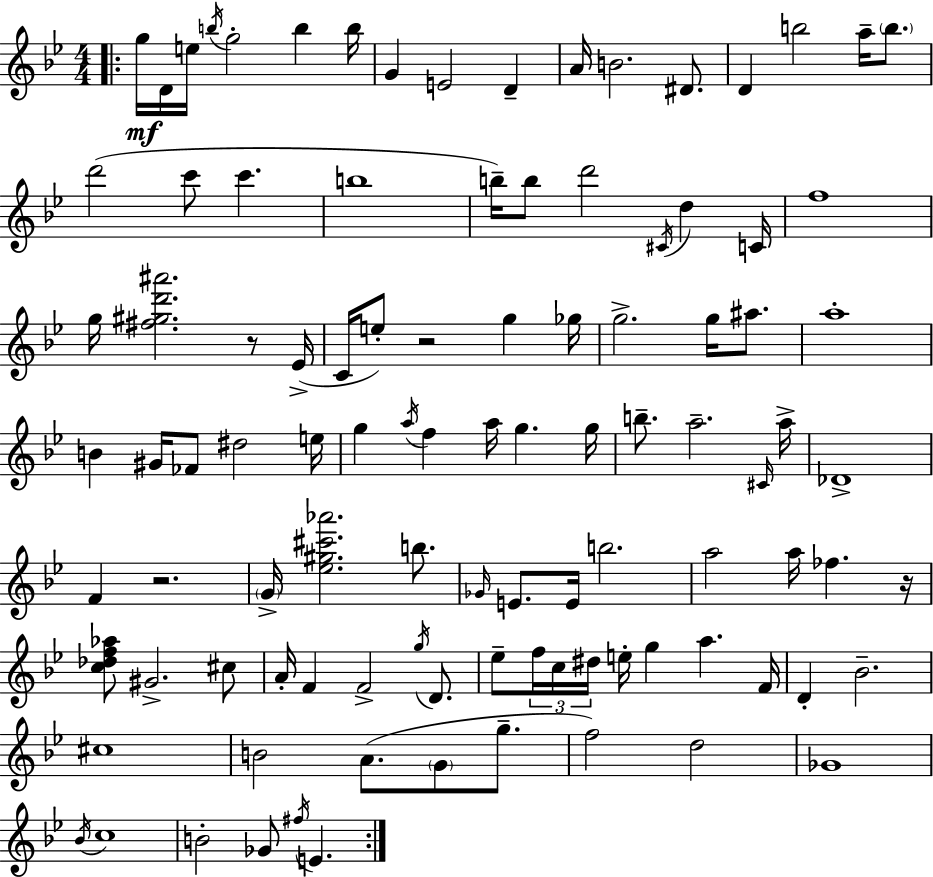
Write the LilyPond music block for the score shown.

{
  \clef treble
  \numericTimeSignature
  \time 4/4
  \key g \minor
  \repeat volta 2 { \bar ".|:" g''16\mf d'16 e''16 \acciaccatura { b''16 } g''2-. b''4 b''16 | g'4 e'2 d'4-- | a'16 b'2. dis'8. | d'4 b''2 a''16-- \parenthesize b''8. | \break d'''2( c'''8 c'''4. | b''1 | b''16--) b''8 d'''2 \acciaccatura { cis'16 } d''4 c'16 | f''1 | \break g''16 <fis'' gis'' d''' ais'''>2. r8 ees'16->( | c'16 e''8-.) r2 g''4 ges''16 | g''2.-> g''16 ais''8. | a''1-. | \break b'4 gis'16 fes'8 dis''2 e''16 | g''4 \acciaccatura { a''16 } f''4 a''16 g''4. g''16 | b''8.-- a''2.-- \grace { cis'16 } a''16-> | des'1-> | \break f'4 r2. | \parenthesize g'16-> <ees'' gis'' cis''' aes'''>2. b''8. | \grace { ges'16 } e'8. e'16 b''2. | a''2 a''16 fes''4. r16 | \break <c'' des'' f'' aes''>8 gis'2.-> cis''8 | a'16-. f'4 f'2-> \acciaccatura { g''16 } d'8. | ees''8-- \tuplet 3/2 { f''16 c''16 dis''16 } e''16-. g''4 a''4. f'16 | d'4-. bes'2.-- | \break cis''1 | b'2 a'8.( \parenthesize g'8 g''8.-- | f''2) d''2 | ges'1 | \break \acciaccatura { bes'16 } c''1 | b'2-. ges'8 \acciaccatura { fis''16 } e'4. | }
}